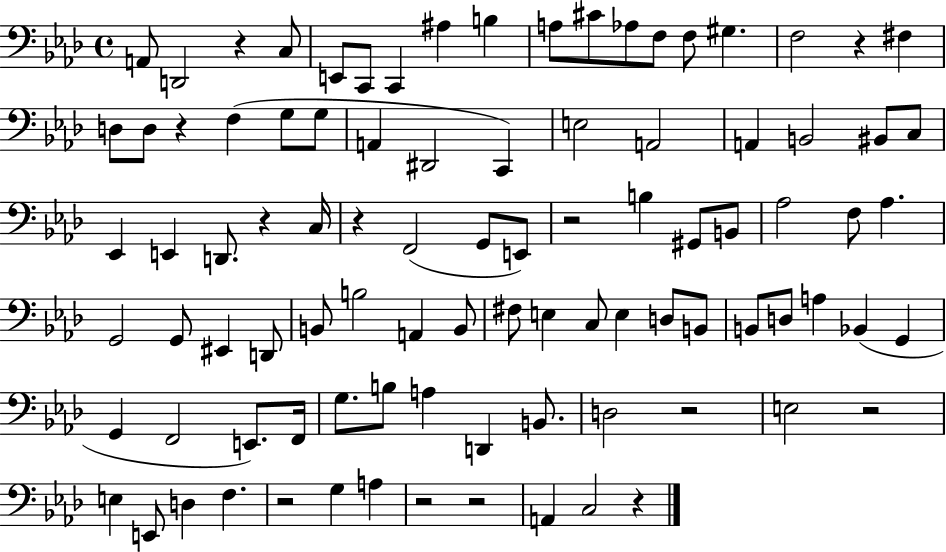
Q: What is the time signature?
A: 4/4